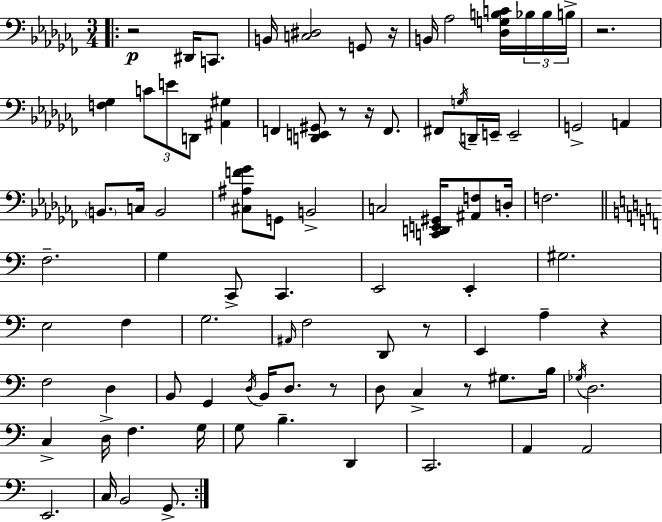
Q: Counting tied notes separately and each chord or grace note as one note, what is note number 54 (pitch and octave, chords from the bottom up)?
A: D3